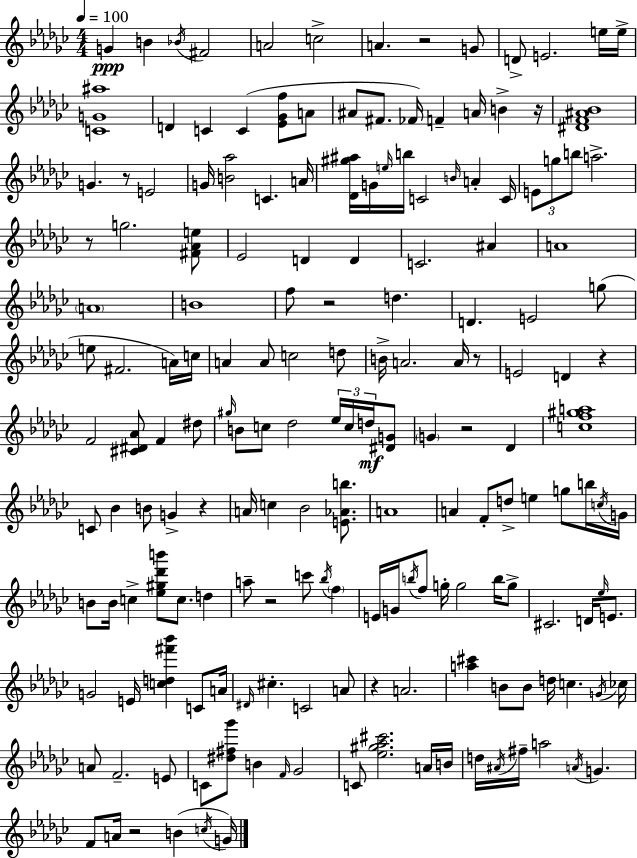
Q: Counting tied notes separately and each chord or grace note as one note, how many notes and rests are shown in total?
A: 177